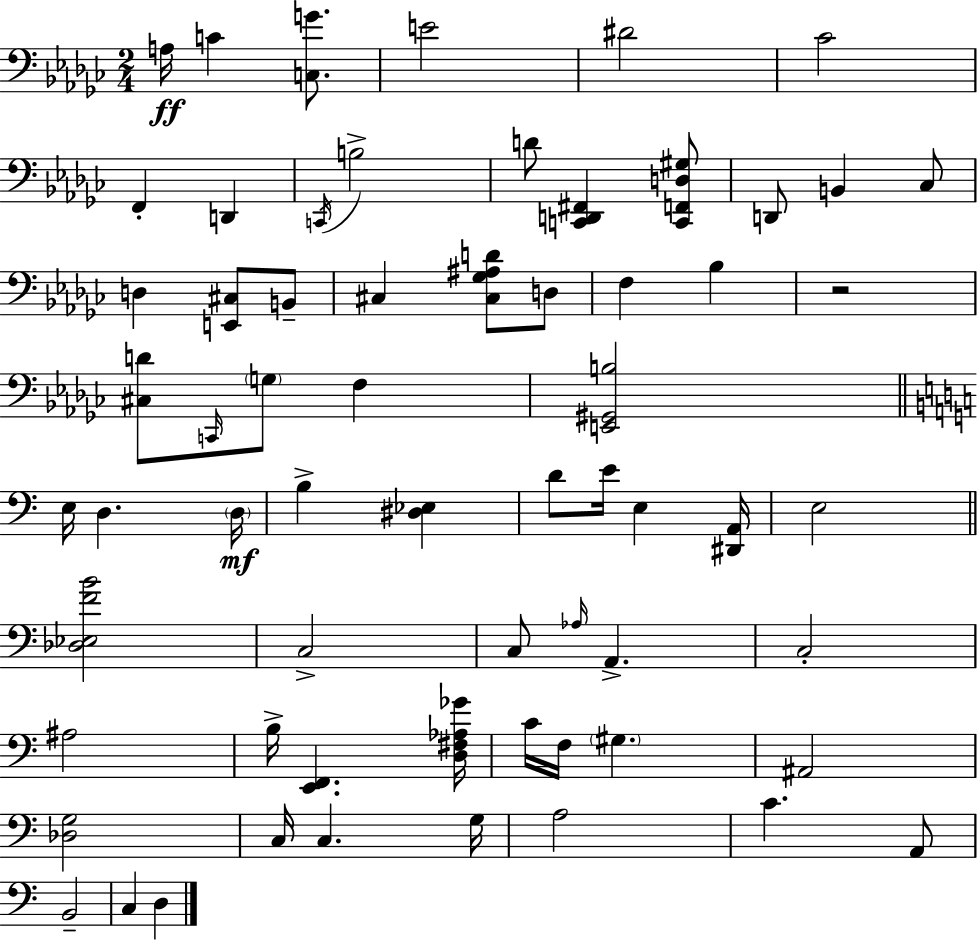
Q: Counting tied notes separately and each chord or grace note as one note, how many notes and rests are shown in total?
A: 64